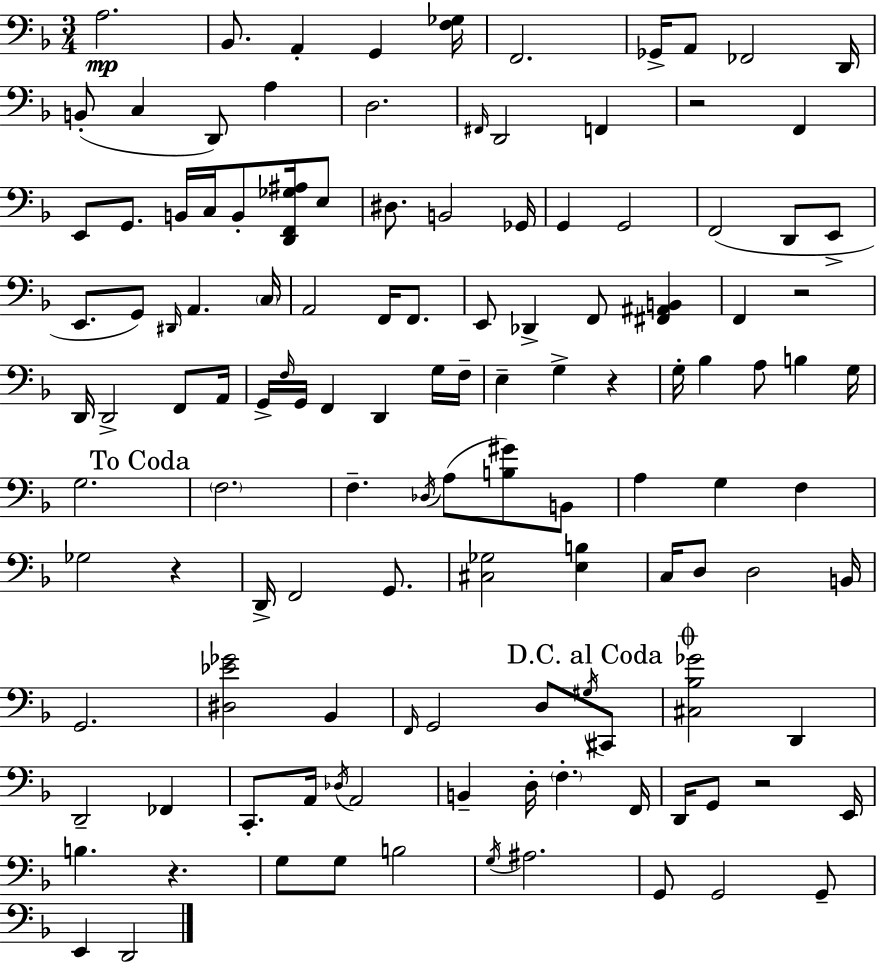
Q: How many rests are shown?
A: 6